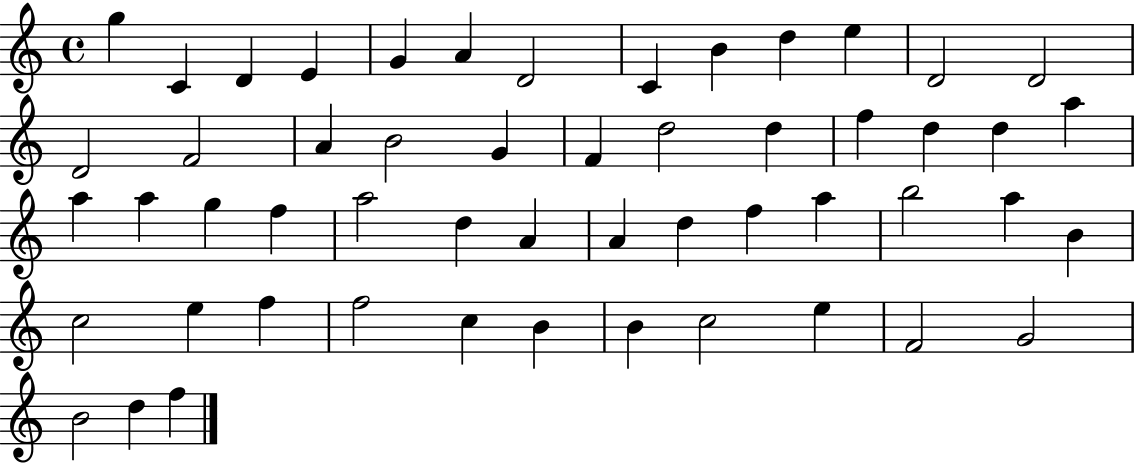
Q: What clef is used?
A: treble